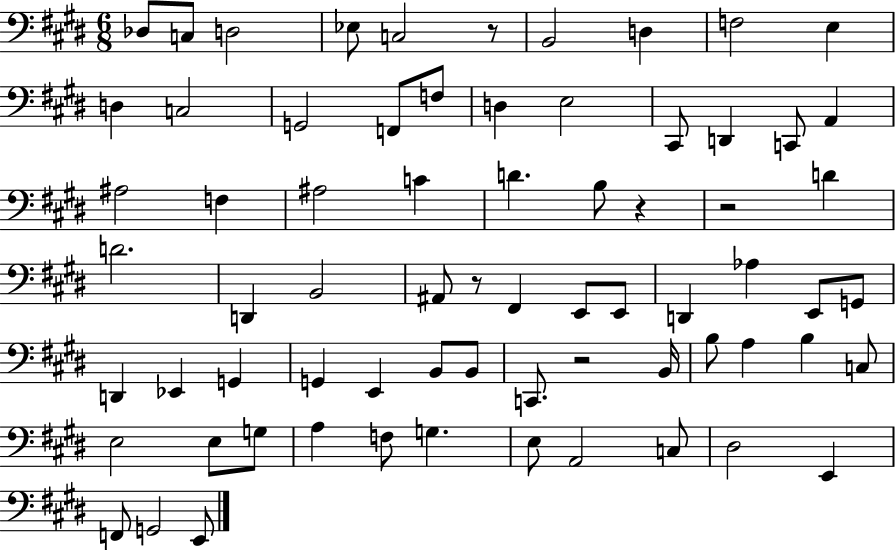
Db3/e C3/e D3/h Eb3/e C3/h R/e B2/h D3/q F3/h E3/q D3/q C3/h G2/h F2/e F3/e D3/q E3/h C#2/e D2/q C2/e A2/q A#3/h F3/q A#3/h C4/q D4/q. B3/e R/q R/h D4/q D4/h. D2/q B2/h A#2/e R/e F#2/q E2/e E2/e D2/q Ab3/q E2/e G2/e D2/q Eb2/q G2/q G2/q E2/q B2/e B2/e C2/e. R/h B2/s B3/e A3/q B3/q C3/e E3/h E3/e G3/e A3/q F3/e G3/q. E3/e A2/h C3/e D#3/h E2/q F2/e G2/h E2/e